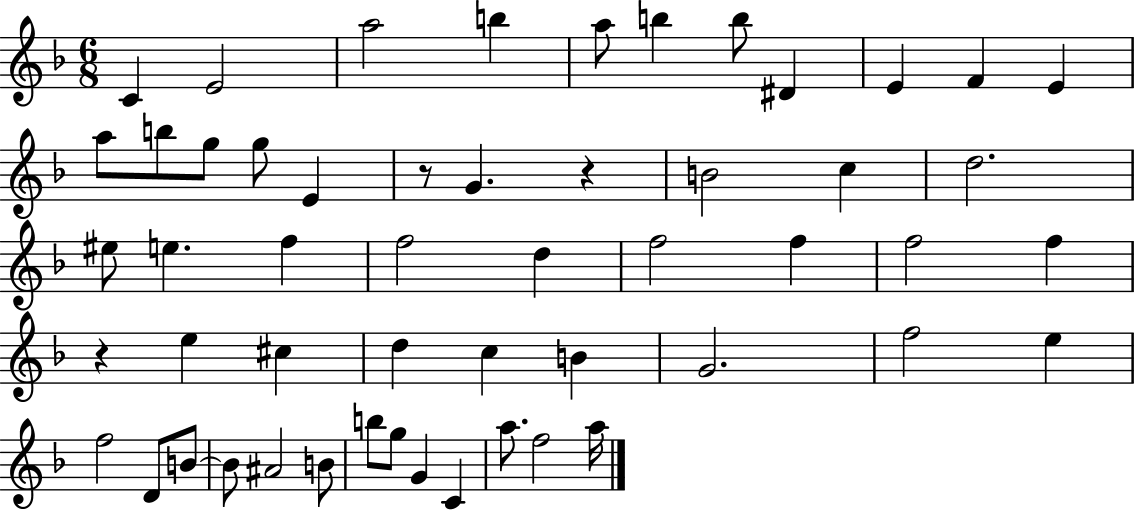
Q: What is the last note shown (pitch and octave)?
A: A5